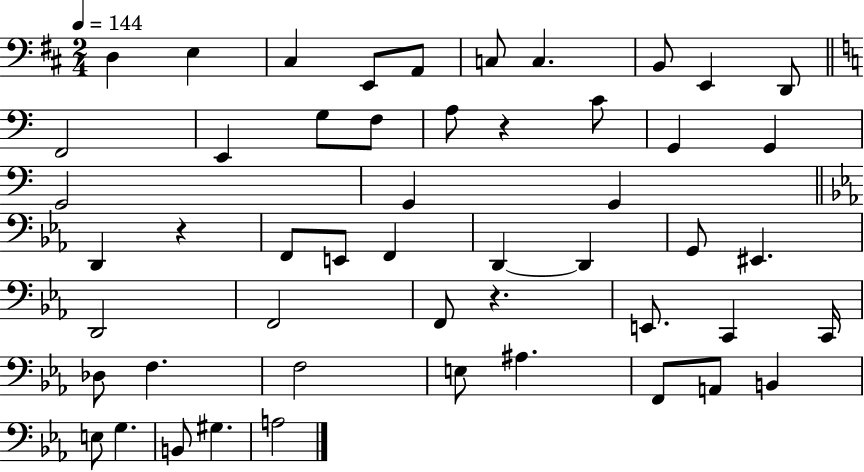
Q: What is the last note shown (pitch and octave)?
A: A3